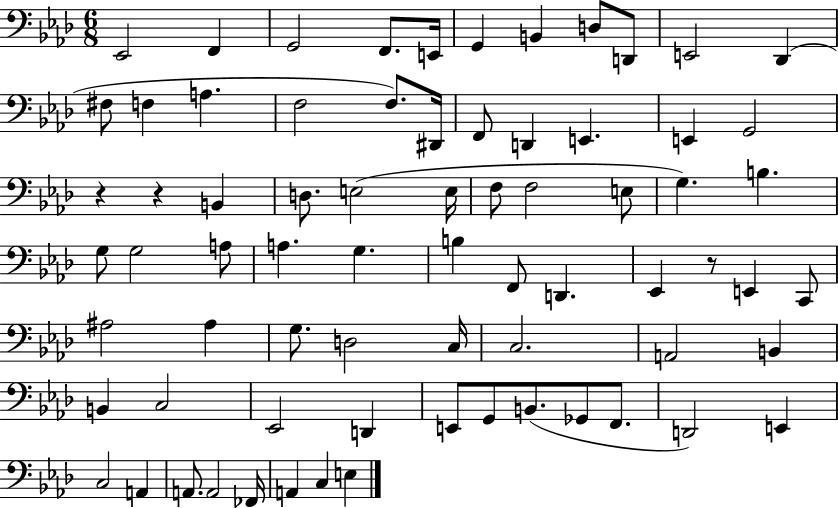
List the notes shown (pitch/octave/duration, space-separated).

Eb2/h F2/q G2/h F2/e. E2/s G2/q B2/q D3/e D2/e E2/h Db2/q F#3/e F3/q A3/q. F3/h F3/e. D#2/s F2/e D2/q E2/q. E2/q G2/h R/q R/q B2/q D3/e. E3/h E3/s F3/e F3/h E3/e G3/q. B3/q. G3/e G3/h A3/e A3/q. G3/q. B3/q F2/e D2/q. Eb2/q R/e E2/q C2/e A#3/h A#3/q G3/e. D3/h C3/s C3/h. A2/h B2/q B2/q C3/h Eb2/h D2/q E2/e G2/e B2/e. Gb2/e F2/e. D2/h E2/q C3/h A2/q A2/e. A2/h Fb2/s A2/q C3/q E3/q